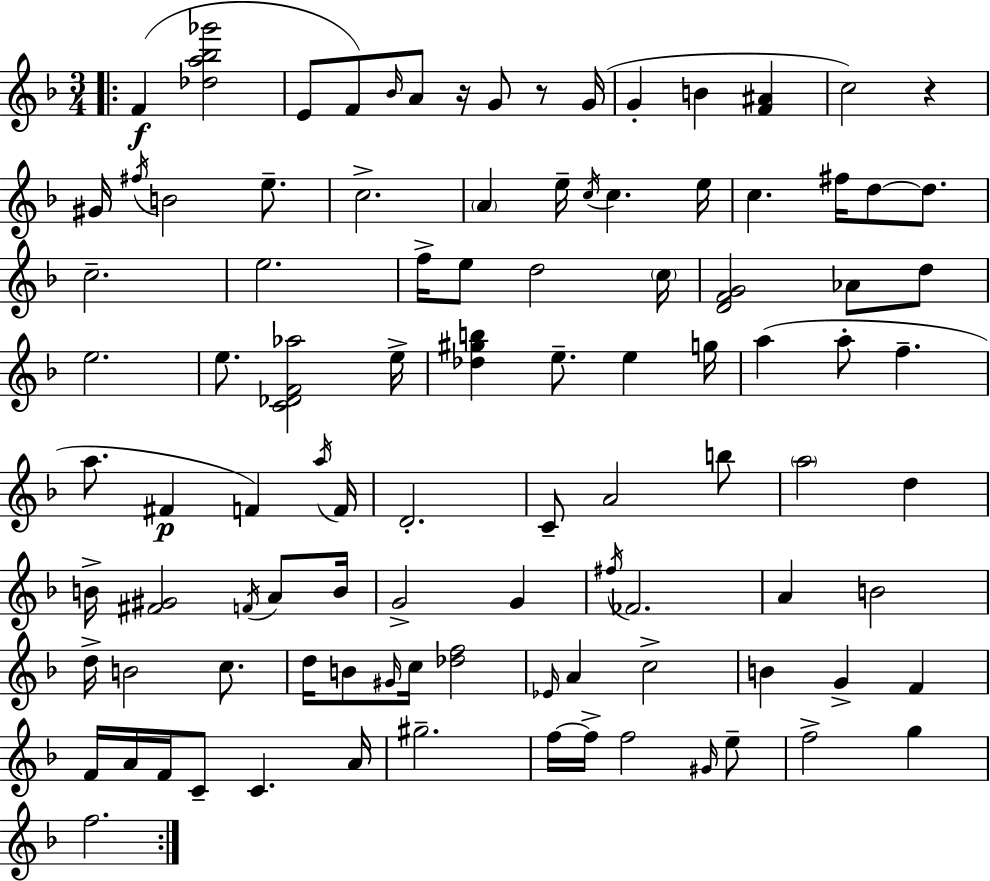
F4/q [Db5,A5,Bb5,Gb6]/h E4/e F4/e {Bb4/s} A4/e R/s G4/e R/e G4/s G4/q B4/q [F4,A#4]/q C5/h R/q G#4/s {F#5/s} B4/h E5/e. C5/h. A4/q E5/s {C5/s} C5/q. E5/s C5/q. F#5/s D5/e D5/e. C5/h. E5/h. F5/s E5/e D5/h C5/s [D4,F4,G4]/h Ab4/e D5/e E5/h. E5/e. [C4,Db4,F4,Ab5]/h E5/s [Db5,G#5,B5]/q E5/e. E5/q G5/s A5/q A5/e F5/q. A5/e. F#4/q F4/q {A5/s} F4/s D4/h. C4/e A4/h B5/e A5/h D5/q B4/s [F#4,G#4]/h {F4/s} A4/e B4/s G4/h G4/q {F#5/s} Fb4/h. A4/q B4/h D5/s B4/h C5/e. D5/s B4/e {G#4/s} C5/s [Db5,F5]/h {Eb4/s} A4/q C5/h B4/q G4/q F4/q F4/s A4/s F4/s C4/e C4/q. A4/s G#5/h. F5/s F5/s F5/h {G#4/s} E5/e F5/h G5/q F5/h.